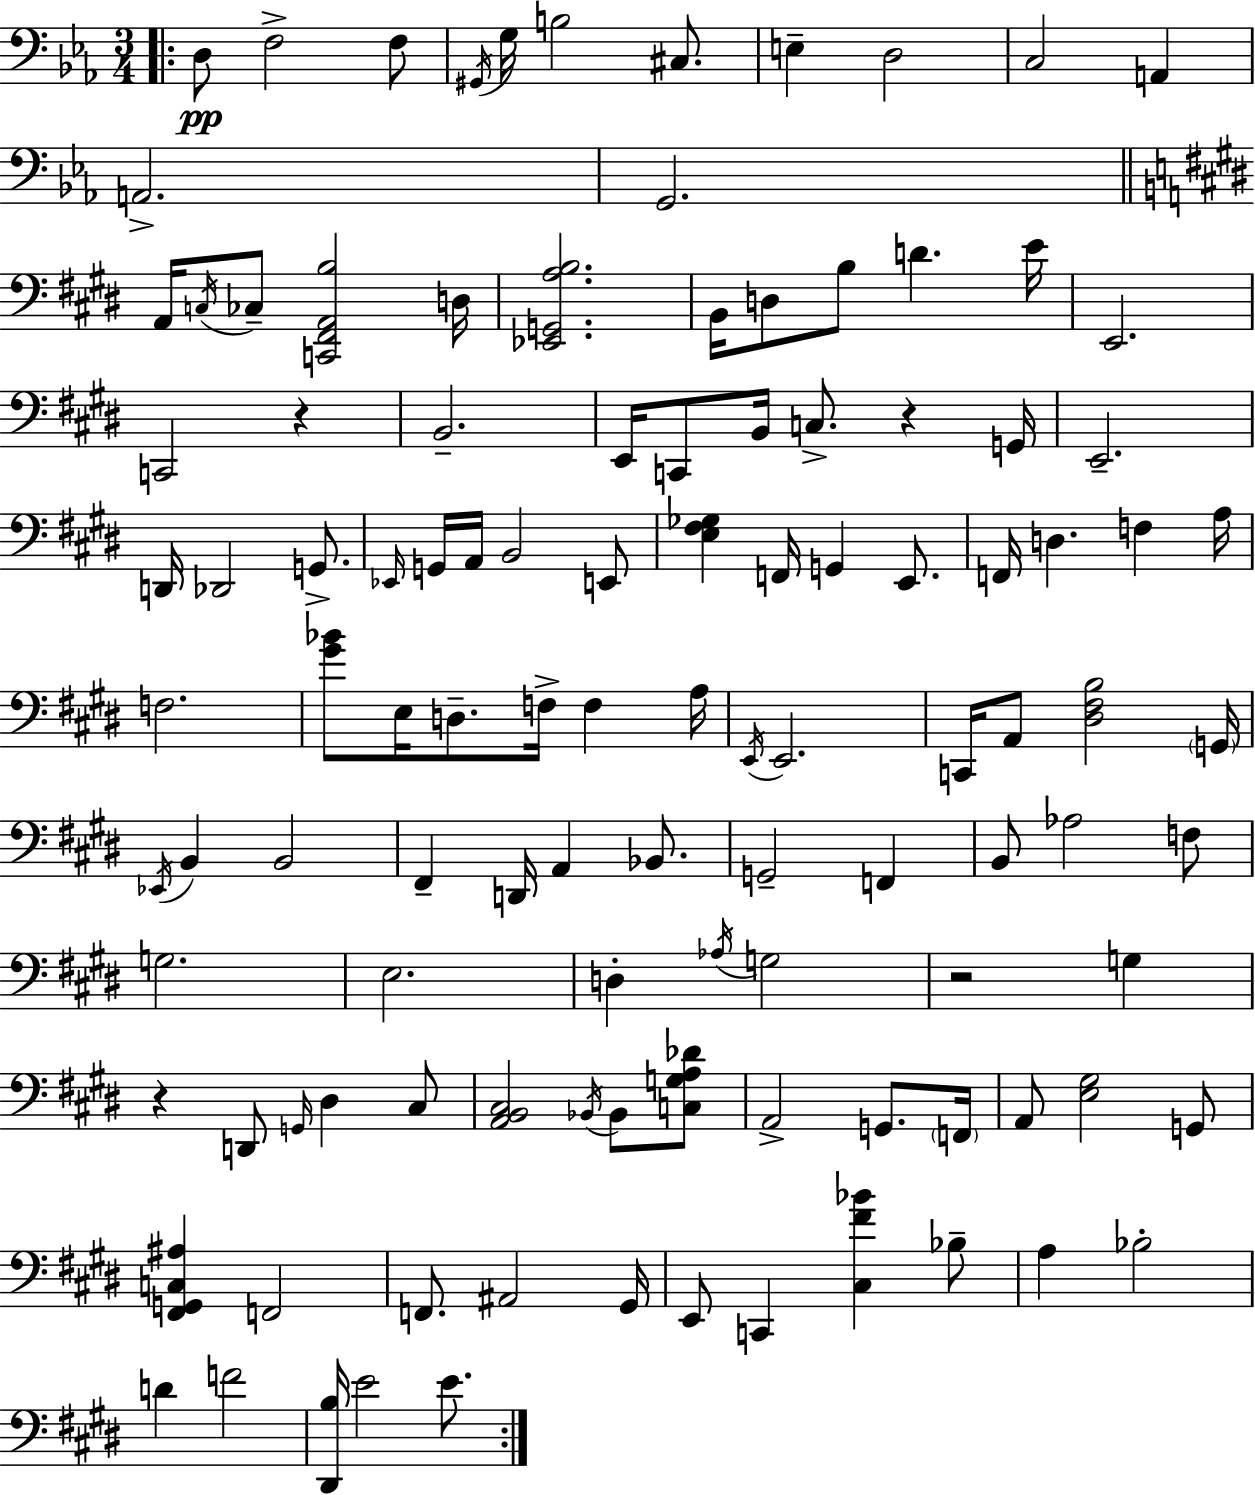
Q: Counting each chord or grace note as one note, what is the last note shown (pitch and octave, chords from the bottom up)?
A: E4